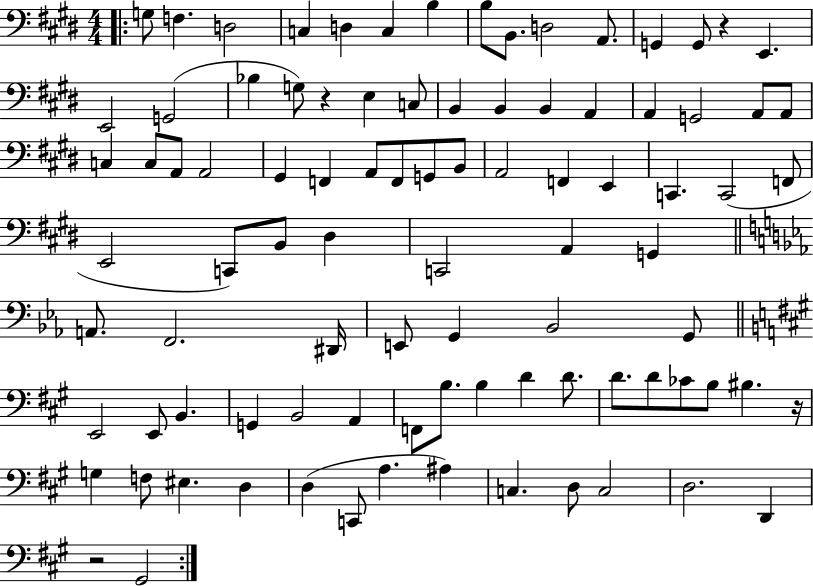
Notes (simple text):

G3/e F3/q. D3/h C3/q D3/q C3/q B3/q B3/e B2/e. D3/h A2/e. G2/q G2/e R/q E2/q. E2/h G2/h Bb3/q G3/e R/q E3/q C3/e B2/q B2/q B2/q A2/q A2/q G2/h A2/e A2/e C3/q C3/e A2/e A2/h G#2/q F2/q A2/e F2/e G2/e B2/e A2/h F2/q E2/q C2/q. C2/h F2/e E2/h C2/e B2/e D#3/q C2/h A2/q G2/q A2/e. F2/h. D#2/s E2/e G2/q Bb2/h G2/e E2/h E2/e B2/q. G2/q B2/h A2/q F2/e B3/e. B3/q D4/q D4/e. D4/e. D4/e Cb4/e B3/e B#3/q. R/s G3/q F3/e E#3/q. D3/q D3/q C2/e A3/q. A#3/q C3/q. D3/e C3/h D3/h. D2/q R/h G#2/h